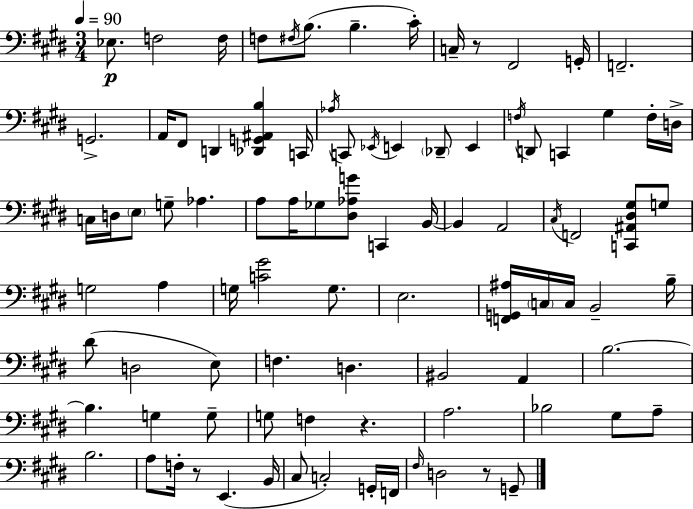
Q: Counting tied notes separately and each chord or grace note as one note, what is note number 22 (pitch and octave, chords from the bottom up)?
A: E2